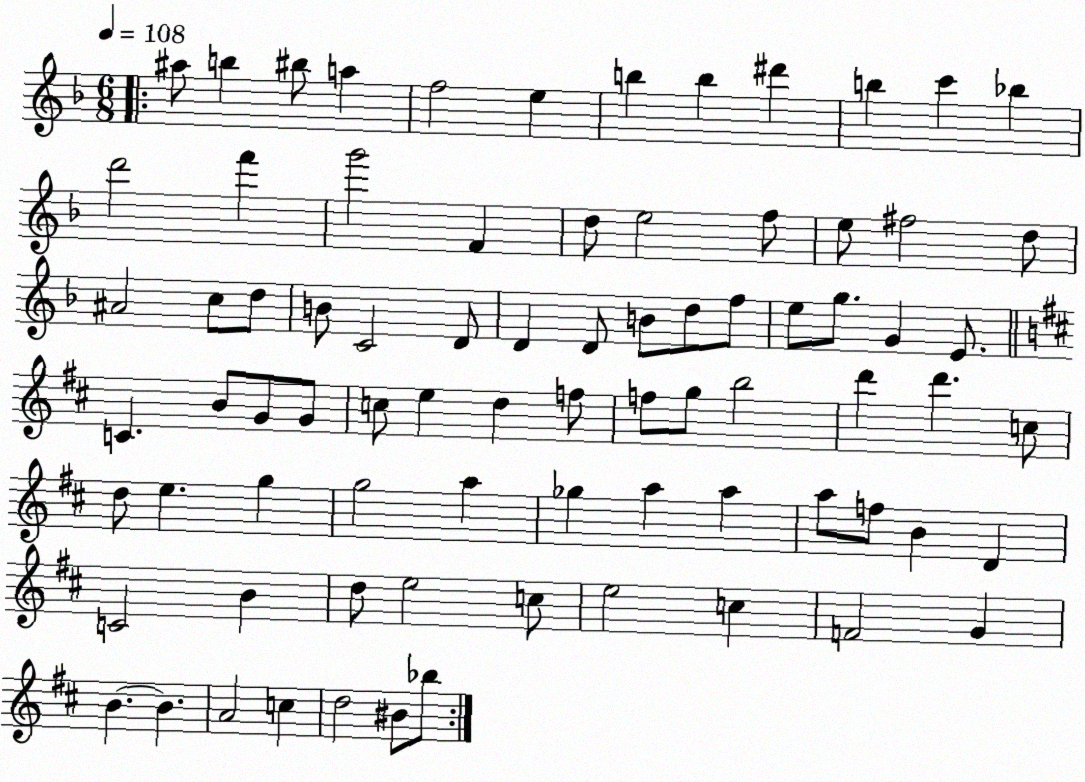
X:1
T:
M:6/8
L:1/8
Q:1/4=108
K:F
|: ^a =b2 ^b =a2 | f4 e2 | =b2 =b2 ^d'2 | =b2 c'2 _b2 |
d'4 f'2 | g'4 F2 | d e4 f | e ^f4 d |
^A4 c d | =B C4 D | D2 D =B d f | e g3/2 G2 E3/2 ||
K:D
=C3 B G G | =c e2 d2 =f | =f g b4 | d'2 d'3 =c |
d e3 g2 | g4 a2 | _g2 a2 a2 | a =f B2 D2 |
=C4 B2 | d e4 =c | e4 =c2 | =F4 G2 |
B3- B3 | A4 =c2 | d4 ^B _b :|